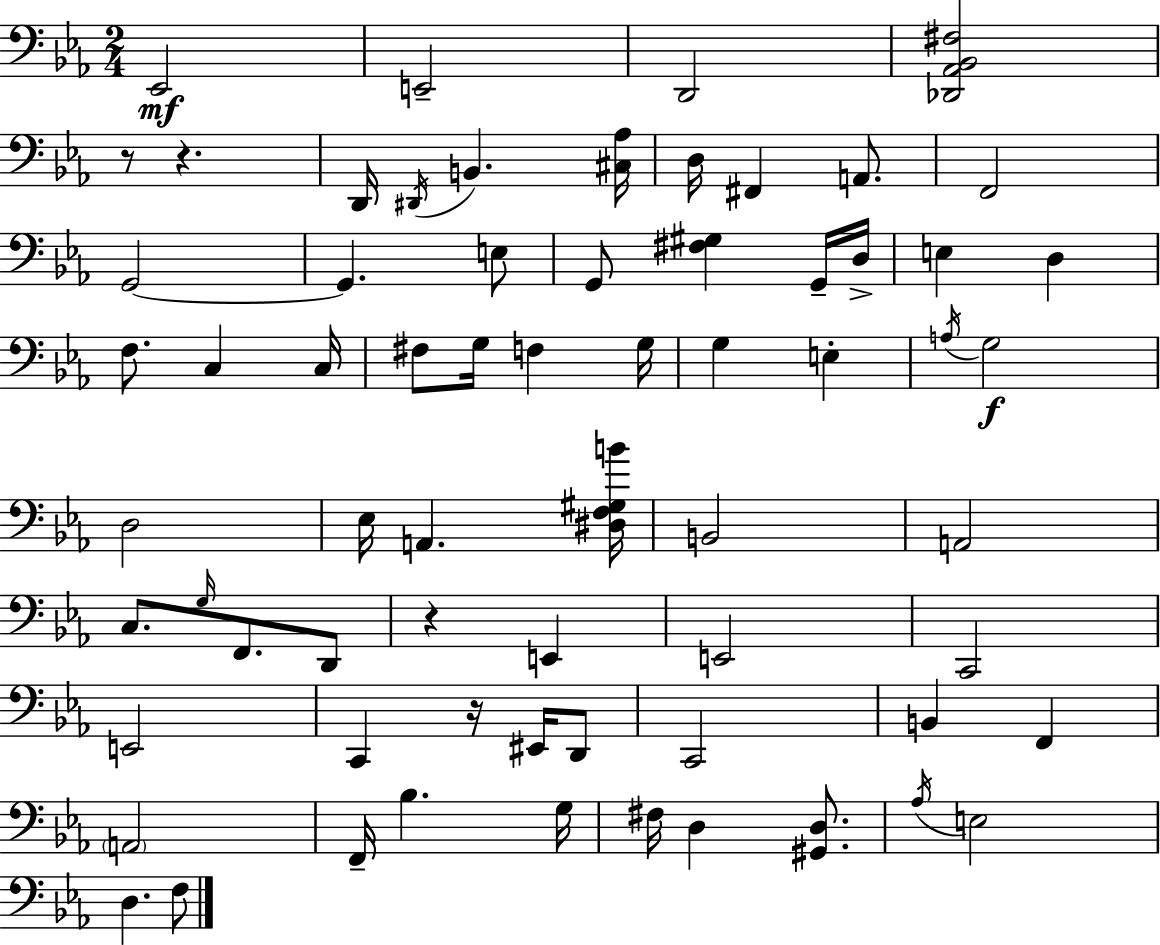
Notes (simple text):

Eb2/h E2/h D2/h [Db2,Ab2,Bb2,F#3]/h R/e R/q. D2/s {D#2/s} B2/q. [C#3,Ab3]/s D3/s F#2/q A2/e. F2/h G2/h G2/q. E3/e G2/e [F#3,G#3]/q G2/s D3/s E3/q D3/q F3/e. C3/q C3/s F#3/e G3/s F3/q G3/s G3/q E3/q {A3/s} G3/h D3/h Eb3/s A2/q. [D#3,F3,G#3,B4]/s B2/h A2/h C3/e. {G3/s} F2/e. D2/e R/q E2/q E2/h C2/h E2/h C2/q R/s E#2/s D2/e C2/h B2/q F2/q A2/h F2/s Bb3/q. G3/s F#3/s D3/q [G#2,D3]/e. {Ab3/s} E3/h D3/q. F3/e